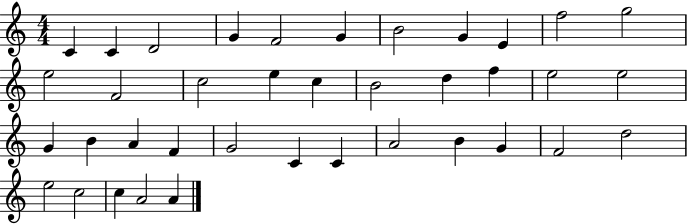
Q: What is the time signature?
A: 4/4